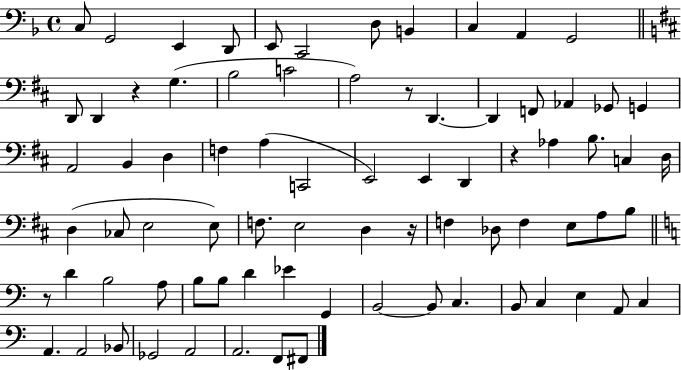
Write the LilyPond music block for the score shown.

{
  \clef bass
  \time 4/4
  \defaultTimeSignature
  \key f \major
  c8 g,2 e,4 d,8 | e,8 c,2 d8 b,4 | c4 a,4 g,2 | \bar "||" \break \key d \major d,8 d,4 r4 g4.( | b2 c'2 | a2) r8 d,4.~ | d,4 f,8 aes,4 ges,8 g,4 | \break a,2 b,4 d4 | f4 a4( c,2 | e,2) e,4 d,4 | r4 aes4 b8. c4 d16 | \break d4( ces8 e2 e8) | f8. e2 d4 r16 | f4 des8 f4 e8 a8 b8 | \bar "||" \break \key a \minor r8 d'4 b2 a8 | b8 b8 d'4 ees'4 g,4 | b,2~ b,8 c4. | b,8 c4 e4 a,8 c4 | \break a,4. a,2 bes,8 | ges,2 a,2 | a,2. f,8 fis,8 | \bar "|."
}